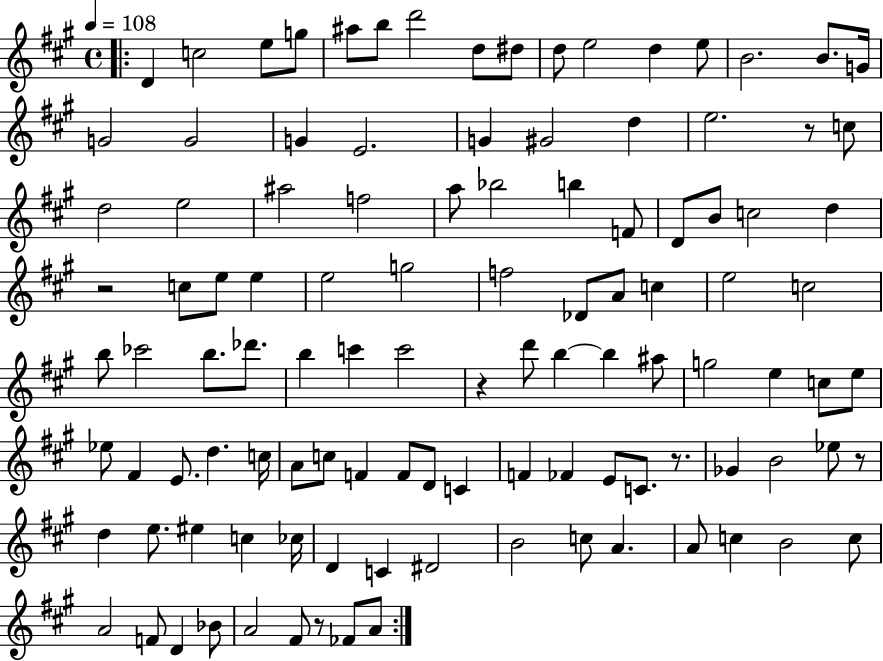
X:1
T:
M:C
L:1/8
Q:1/4=108
K:A
|: D2 =c4 e =g | ^a b d'4 d ^d | d e4 d2 e | B6 B3/2 =G/2 |
=G4 =G4 | =G2 E6 | =G2 ^G4 d2 | e6 z =c |
d4 e4 | ^a4 =f4 | a _b4 =b2 =F | D B =c4 d2 |
z4 =c e e2 | e4 =g4 | =f4 _D A =c2 | e4 =c4 |
b _c'4 b3/2 _d'3/2 | b2 =c'2 =c'4 | z2 d' b2- b2 ^a | =g4 e2 =c e |
_e F2 =E3/2 d3 =c/2 | A =c =F2 =F D =C2 | =F2 _F2 E =C3/2 z3/2 | _G2 B4 _e z |
d2 e3/2 ^e2 =c2 _c/2 | D2 =C2 ^D4 | B4 =c A3 | A =c2 B4 =c |
A4 =F D2 _B | A4 F z _F A :|